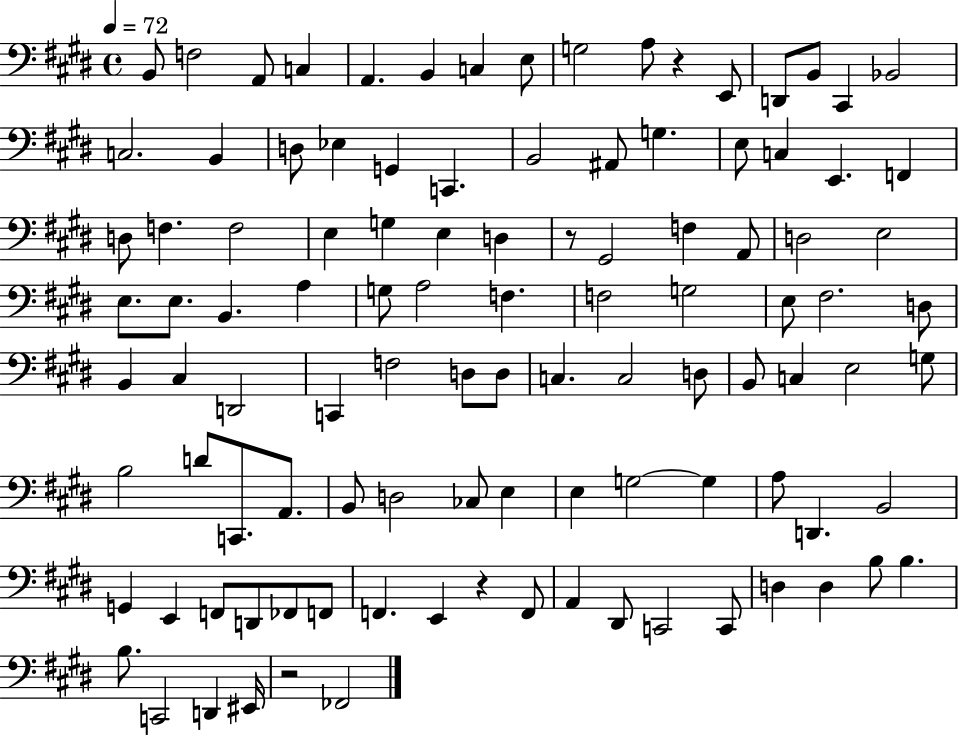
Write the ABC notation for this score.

X:1
T:
M:C
L:1/8
Q:1/4=72
K:E clef=bass
B,, =F,4 A,, =C,2 | A,,3 B,,2 =C,2 E, | =G,4 A, z2 E,, | =D,, B,, C,,2 _B,,4 |
=C,6 B,,2 | =D, _E,2 =G,,2 =C,,3 | B,,4 ^A,, =G,3 | E, =C,2 E,,3 =F,,2 |
=D, =F,3 =F,4 | E,2 =G,2 E,2 =D,2 | z G,,4 =F,2 A,, | =D,4 E,4 |
E,3/2 E,3/2 B,,3 A,2 | =G, A,4 =F,3 | =F,4 =G,4 | E, F,6 =D, |
B,,2 C,2 =D,,4 | =C,,2 =F,4 =D, =D, | =C,3 =C,4 =D, | B,, =C,2 E,4 =G, |
B,4 =D =C,,3/2 A,,3/2 | B,, =D,4 _C, E,2 | E,2 =G,4- =G,2 | A, =D,,3 B,,4 |
=G,,2 E,,2 =F,, =D,, _F,, =F,, | =F,,3 E,,2 z2 =F,, | A,,2 D,, =C,,4 =C,, | =D,2 =D,2 B, B,3 |
B,3/2 =C,,4 =D,,2 ^E,,/2 | z4 _F,,4 |]